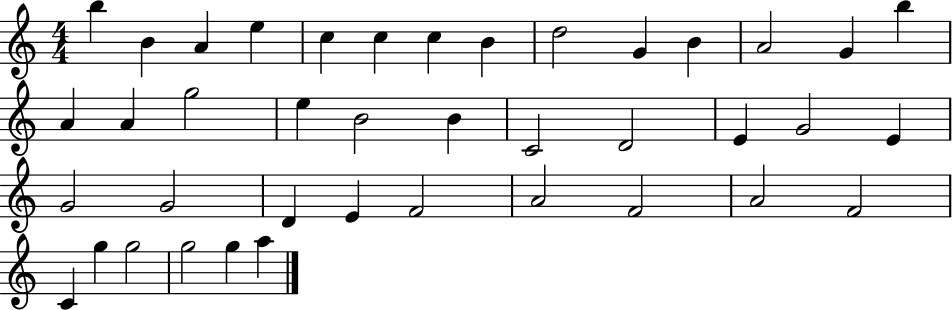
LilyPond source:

{
  \clef treble
  \numericTimeSignature
  \time 4/4
  \key c \major
  b''4 b'4 a'4 e''4 | c''4 c''4 c''4 b'4 | d''2 g'4 b'4 | a'2 g'4 b''4 | \break a'4 a'4 g''2 | e''4 b'2 b'4 | c'2 d'2 | e'4 g'2 e'4 | \break g'2 g'2 | d'4 e'4 f'2 | a'2 f'2 | a'2 f'2 | \break c'4 g''4 g''2 | g''2 g''4 a''4 | \bar "|."
}